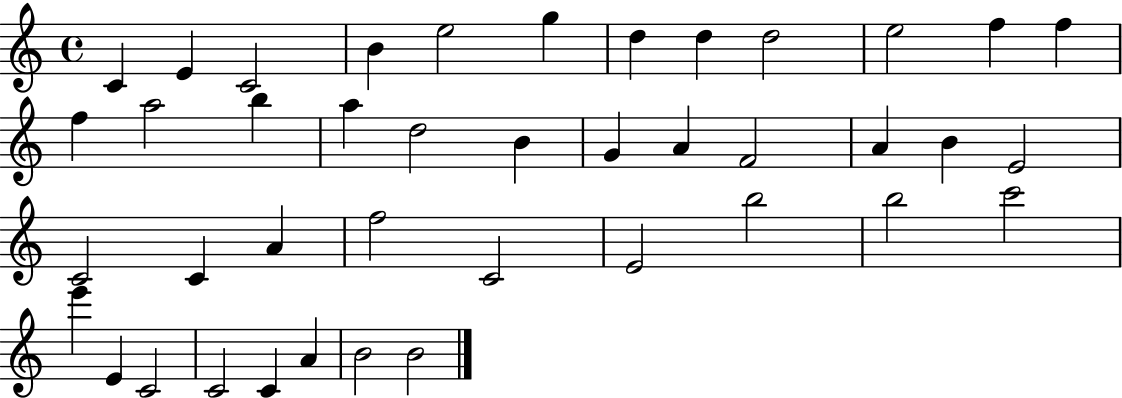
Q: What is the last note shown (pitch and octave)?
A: B4